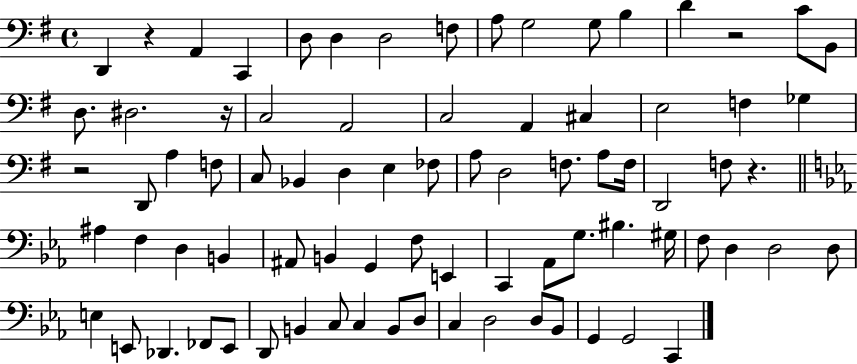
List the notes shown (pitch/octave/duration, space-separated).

D2/q R/q A2/q C2/q D3/e D3/q D3/h F3/e A3/e G3/h G3/e B3/q D4/q R/h C4/e B2/e D3/e. D#3/h. R/s C3/h A2/h C3/h A2/q C#3/q E3/h F3/q Gb3/q R/h D2/e A3/q F3/e C3/e Bb2/q D3/q E3/q Fb3/e A3/e D3/h F3/e. A3/e F3/s D2/h F3/e R/q. A#3/q F3/q D3/q B2/q A#2/e B2/q G2/q F3/e E2/q C2/q Ab2/e G3/e. B#3/q. G#3/s F3/e D3/q D3/h D3/e E3/q E2/e Db2/q. Fb2/e E2/e D2/e B2/q C3/e C3/q B2/e D3/e C3/q D3/h D3/e Bb2/e G2/q G2/h C2/q